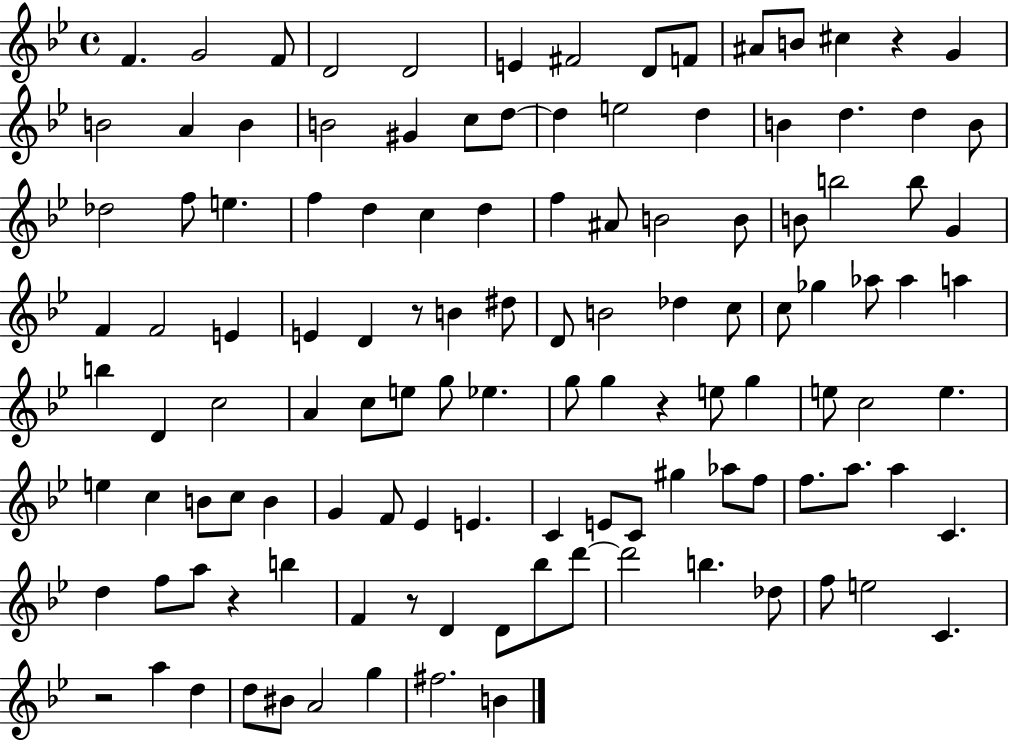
F4/q. G4/h F4/e D4/h D4/h E4/q F#4/h D4/e F4/e A#4/e B4/e C#5/q R/q G4/q B4/h A4/q B4/q B4/h G#4/q C5/e D5/e D5/q E5/h D5/q B4/q D5/q. D5/q B4/e Db5/h F5/e E5/q. F5/q D5/q C5/q D5/q F5/q A#4/e B4/h B4/e B4/e B5/h B5/e G4/q F4/q F4/h E4/q E4/q D4/q R/e B4/q D#5/e D4/e B4/h Db5/q C5/e C5/e Gb5/q Ab5/e Ab5/q A5/q B5/q D4/q C5/h A4/q C5/e E5/e G5/e Eb5/q. G5/e G5/q R/q E5/e G5/q E5/e C5/h E5/q. E5/q C5/q B4/e C5/e B4/q G4/q F4/e Eb4/q E4/q. C4/q E4/e C4/e G#5/q Ab5/e F5/e F5/e. A5/e. A5/q C4/q. D5/q F5/e A5/e R/q B5/q F4/q R/e D4/q D4/e Bb5/e D6/e D6/h B5/q. Db5/e F5/e E5/h C4/q. R/h A5/q D5/q D5/e B#4/e A4/h G5/q F#5/h. B4/q